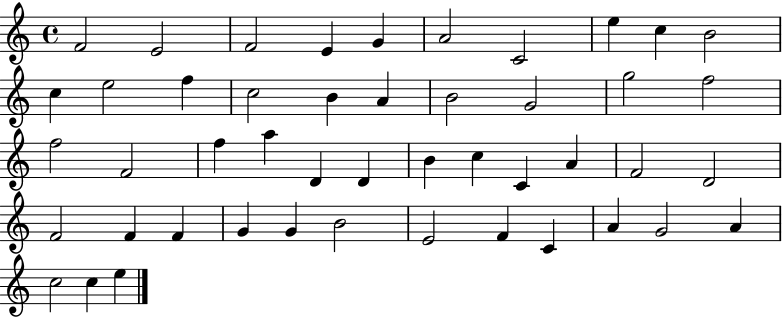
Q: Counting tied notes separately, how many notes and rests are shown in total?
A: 47